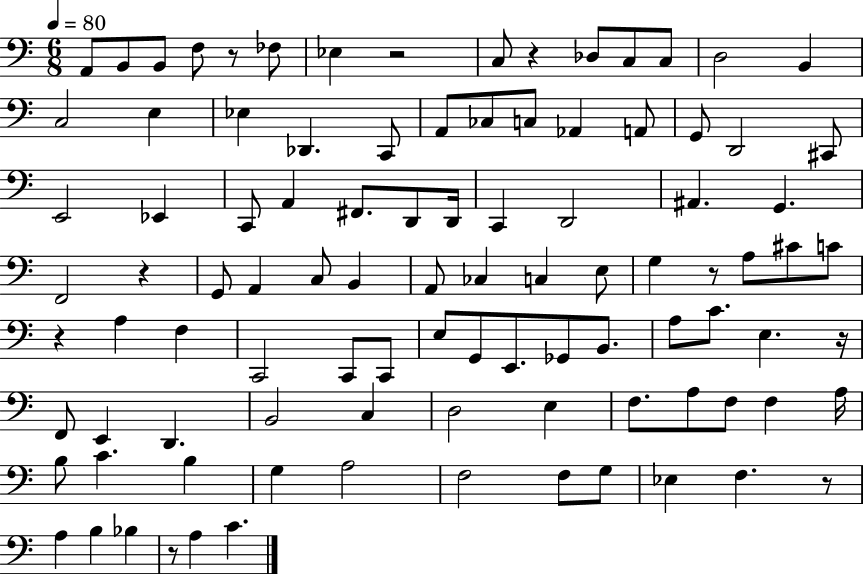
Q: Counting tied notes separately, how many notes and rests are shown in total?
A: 98